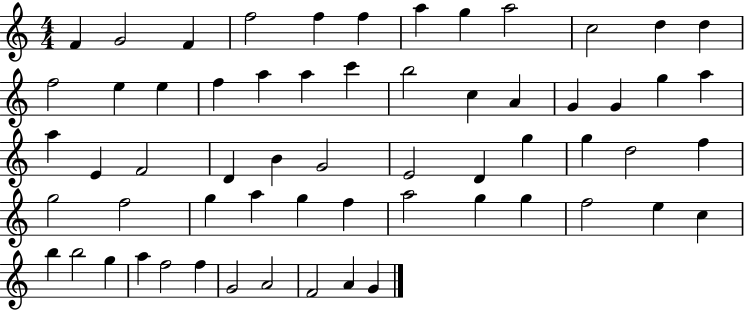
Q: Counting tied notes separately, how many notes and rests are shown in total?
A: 61